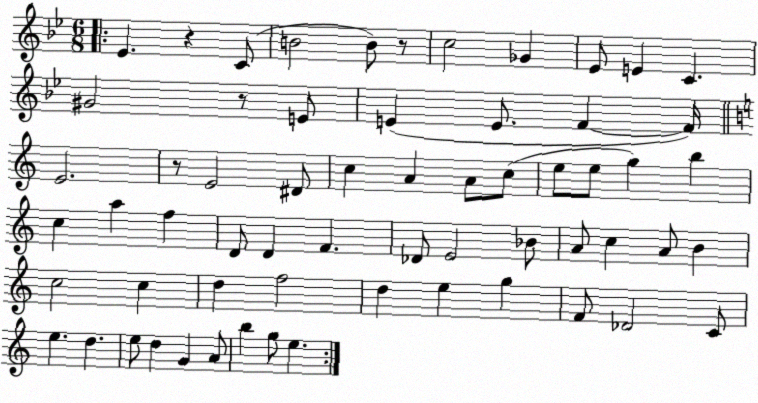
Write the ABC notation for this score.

X:1
T:
M:6/8
L:1/8
K:Bb
|: E3 z2 (C | =B4 =B) z | c4 _G2 | E =E2 C3 |
^G4 z =E | (=E2 =E3/2 F2- F/2) ||
K:Am
E6 | z E4 ^D | c2 A2 A (c | e e g2) b2 |
c2 a2 f2 | D D2 F3 | _D E4 _B | A c2 A B2 |
c4 c2 | d2 f4 | d2 e2 g2 | F _D4 C |
e3 d3 | e d2 G2 A | b2 g e3 :|